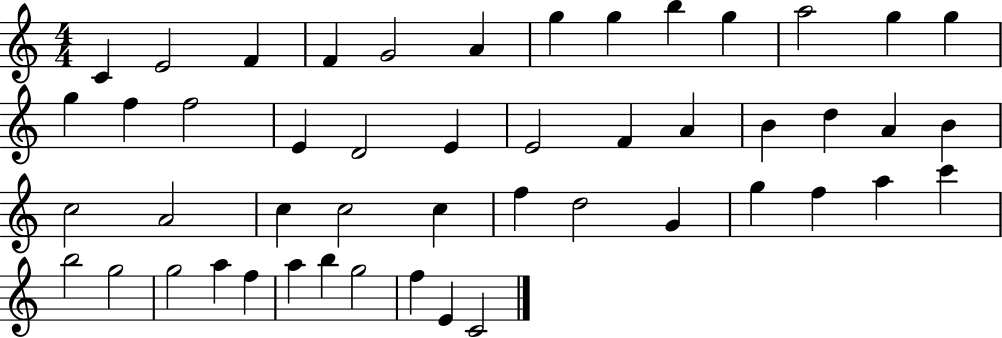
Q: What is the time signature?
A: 4/4